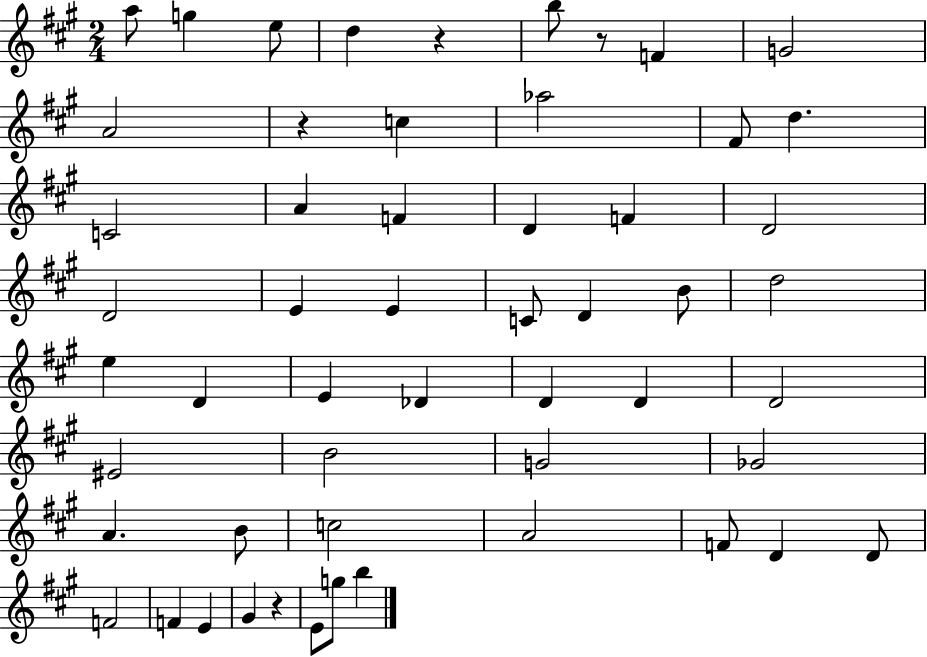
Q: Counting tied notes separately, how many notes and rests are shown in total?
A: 54